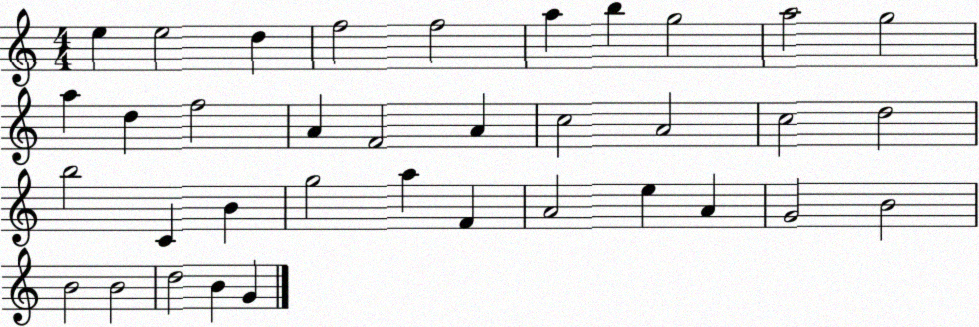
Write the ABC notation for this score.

X:1
T:
M:4/4
L:1/8
K:C
e2 e4 d2 | f4 f4 | a2 b2 g4 | a4 g4 |
a2 d2 f4 | A2 F4 A2 | c4 A4 | c4 d4 |
b4 C2 B2 | g4 a2 F2 | A4 e2 A2 | G4 B4 |
B4 B4 | d4 B2 G2 |]